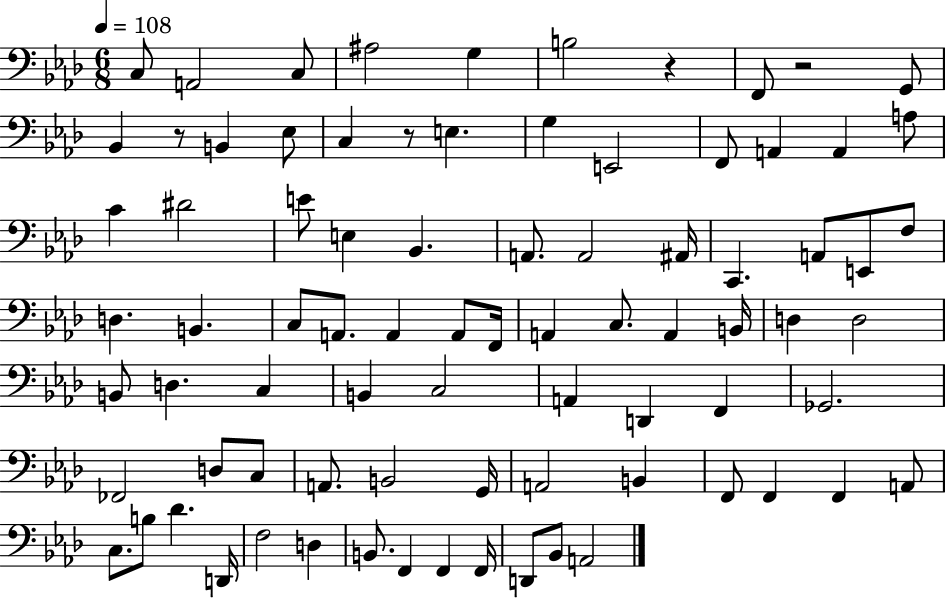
{
  \clef bass
  \numericTimeSignature
  \time 6/8
  \key aes \major
  \tempo 4 = 108
  c8 a,2 c8 | ais2 g4 | b2 r4 | f,8 r2 g,8 | \break bes,4 r8 b,4 ees8 | c4 r8 e4. | g4 e,2 | f,8 a,4 a,4 a8 | \break c'4 dis'2 | e'8 e4 bes,4. | a,8. a,2 ais,16 | c,4. a,8 e,8 f8 | \break d4. b,4. | c8 a,8. a,4 a,8 f,16 | a,4 c8. a,4 b,16 | d4 d2 | \break b,8 d4. c4 | b,4 c2 | a,4 d,4 f,4 | ges,2. | \break fes,2 d8 c8 | a,8. b,2 g,16 | a,2 b,4 | f,8 f,4 f,4 a,8 | \break c8. b8 des'4. d,16 | f2 d4 | b,8. f,4 f,4 f,16 | d,8 bes,8 a,2 | \break \bar "|."
}